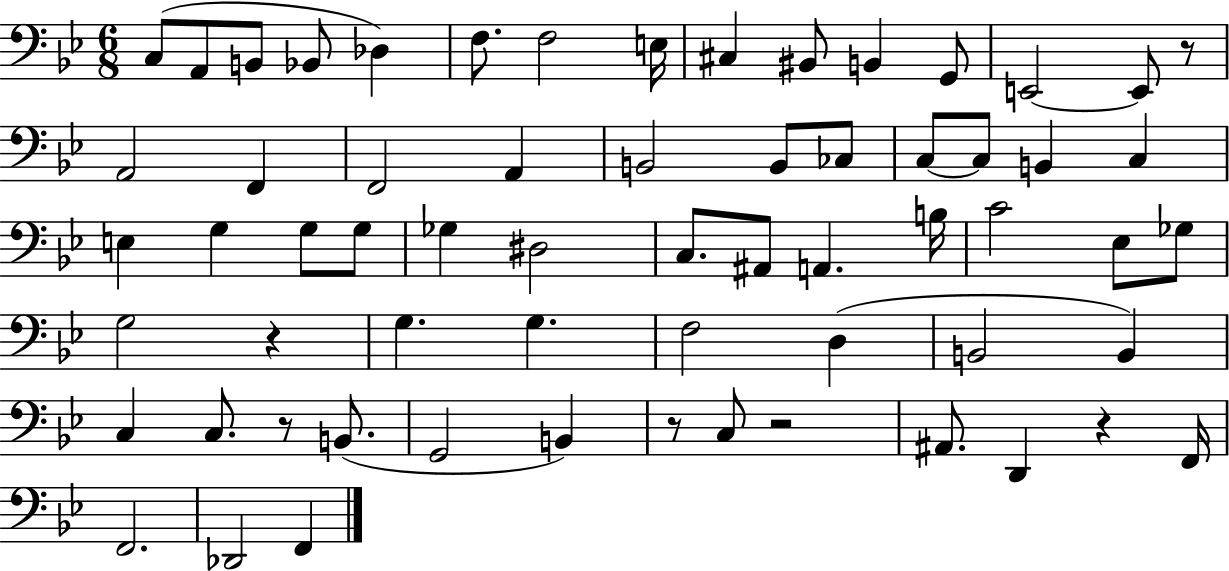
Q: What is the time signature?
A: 6/8